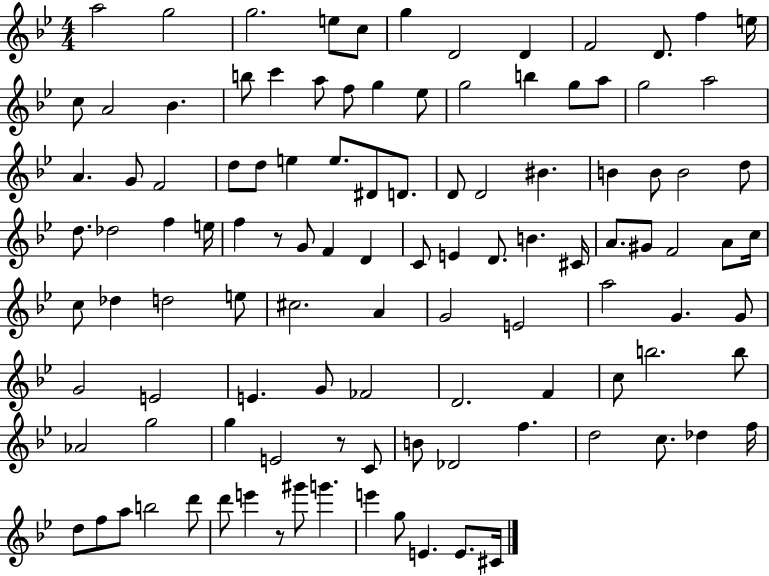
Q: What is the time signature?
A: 4/4